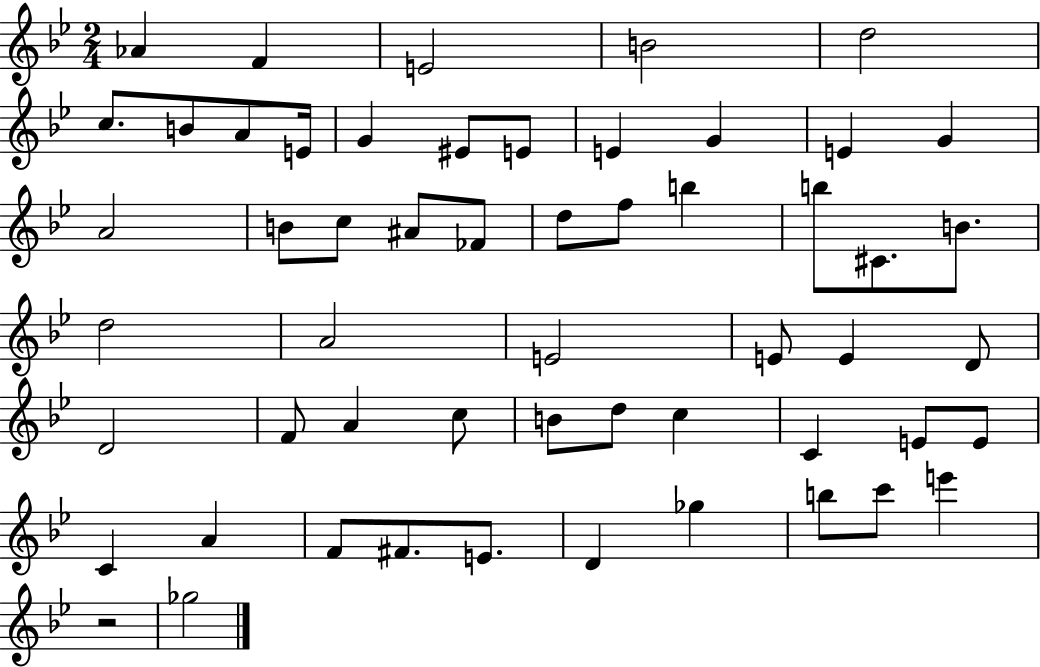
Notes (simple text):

Ab4/q F4/q E4/h B4/h D5/h C5/e. B4/e A4/e E4/s G4/q E#4/e E4/e E4/q G4/q E4/q G4/q A4/h B4/e C5/e A#4/e Fb4/e D5/e F5/e B5/q B5/e C#4/e. B4/e. D5/h A4/h E4/h E4/e E4/q D4/e D4/h F4/e A4/q C5/e B4/e D5/e C5/q C4/q E4/e E4/e C4/q A4/q F4/e F#4/e. E4/e. D4/q Gb5/q B5/e C6/e E6/q R/h Gb5/h